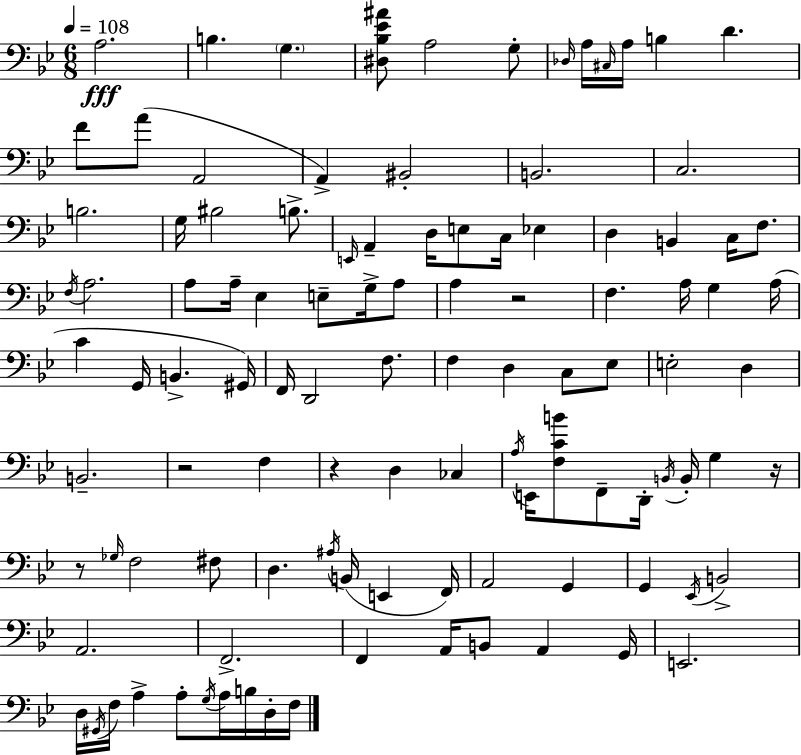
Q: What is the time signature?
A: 6/8